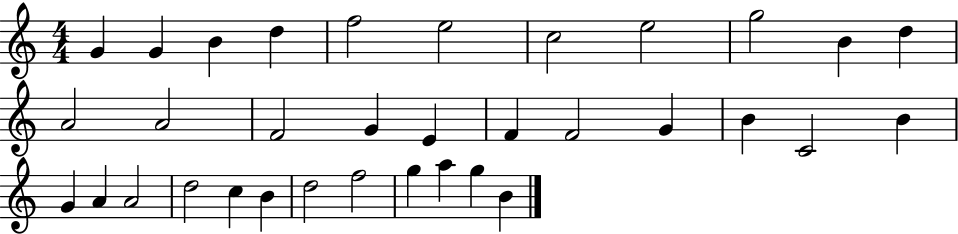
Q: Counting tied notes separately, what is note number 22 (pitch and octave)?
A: B4